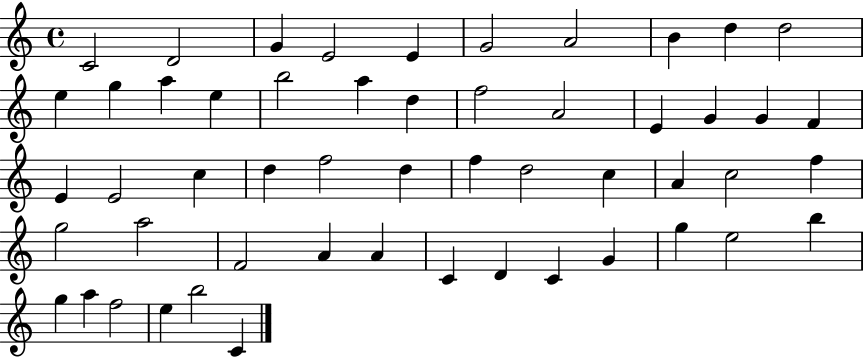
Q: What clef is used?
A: treble